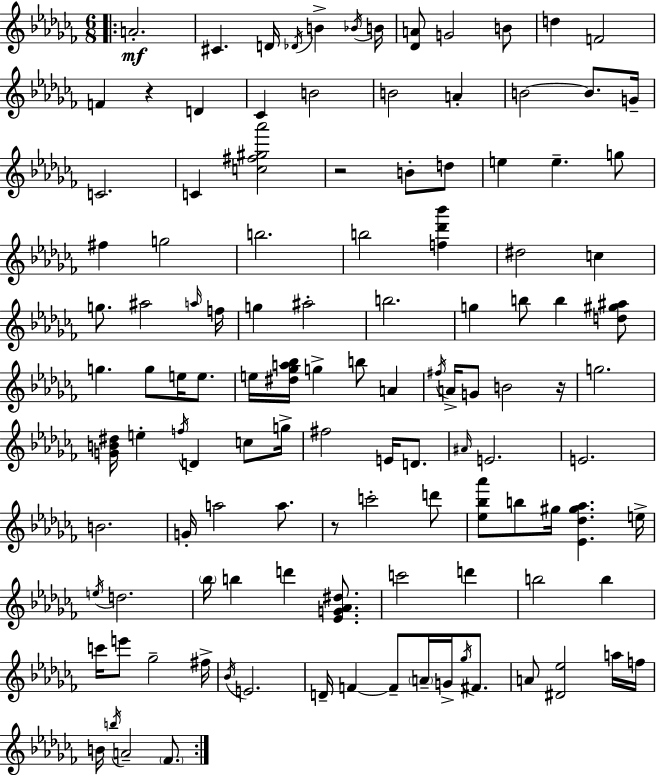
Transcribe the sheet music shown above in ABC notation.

X:1
T:
M:6/8
L:1/8
K:Abm
|: !mf!.=A6 | ^C3 =D/2 {/_D/2} !accent!=B2 {/_B/2} =B/2 | [D=A] =G4 =B | =d2 =F4 |
=F2 z2 =D2 | C2 =B4 | =B4 .=A2 | =B4- =B3/2 !tenuto!=G/2 |
=C6 | =C2 [=c^f^ga']4 | z4 .=B =d | =e2 !tenuto!=e3 =g |
^f2 =g4 | =b6 | =b4 [=fd'_b']2 | ^d4 =c2 |
=g3/2 ^a4 {=a/2} =f/2 | =g2 .^a4 | =b6 | =g2 =b =b2 [=d^g^a] |
=g3 =g =e/2 =e3/2 | =e/2 [^dg=ab]/2 !accent!=g2 =b =A2 | {/^f/2} !accent!=A/2 =G =B4 z/2 | =g6 |
[=G=B^d]/2 .=e2 {/=f/2} =D2 =c !accent!=g/2 | ^f4 =E/2 =D3/2 | {^A/2} =E6 | =E6 |
=B6 | .=G/2 =a4 =a3/2 | z .=c'4 =d' | [eba'] =b ^g/2 [Ed^ga]3 !accent!=e/2 |
{/=e/2} =d6 | b/2 =b2 =d'2 [E=GA^d]3/2 | =c'4 =d'2 | =b4 =b2 |
=c'/2 =e' !tenuto!g4 !accent!^f/2 | {/B/2} =E6 | !tenuto!=D/2 =F2- !tenuto!=F !tenuto!=A/2 !accent!=G/2 {/_g/2} ^F3/2 | =A [^De]4 =a/2 =f/2 |
=B/2 {/=b/2} !tenuto!=A4 F3/2 :|